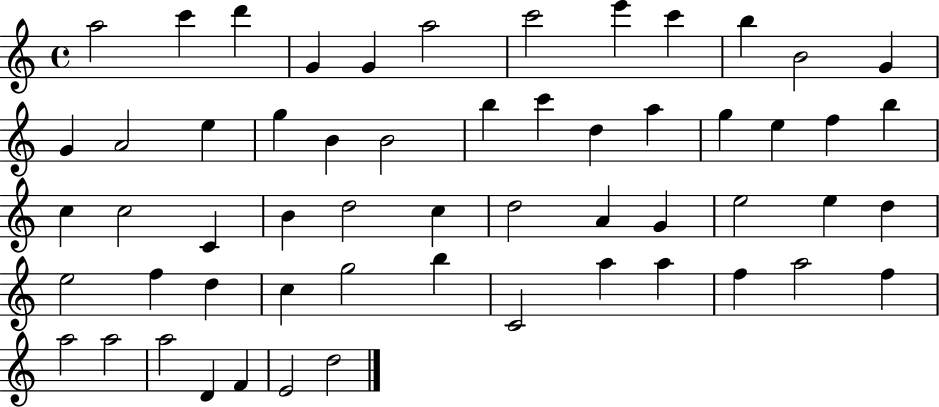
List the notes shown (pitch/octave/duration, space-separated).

A5/h C6/q D6/q G4/q G4/q A5/h C6/h E6/q C6/q B5/q B4/h G4/q G4/q A4/h E5/q G5/q B4/q B4/h B5/q C6/q D5/q A5/q G5/q E5/q F5/q B5/q C5/q C5/h C4/q B4/q D5/h C5/q D5/h A4/q G4/q E5/h E5/q D5/q E5/h F5/q D5/q C5/q G5/h B5/q C4/h A5/q A5/q F5/q A5/h F5/q A5/h A5/h A5/h D4/q F4/q E4/h D5/h